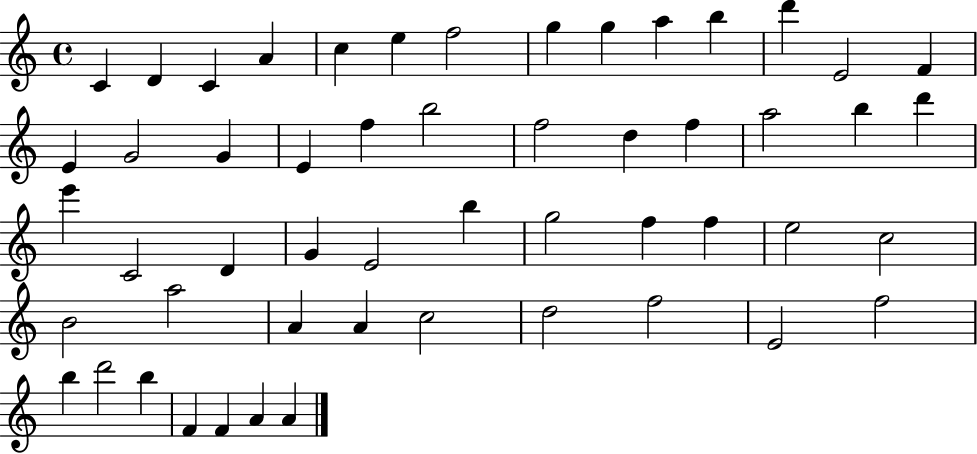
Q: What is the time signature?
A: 4/4